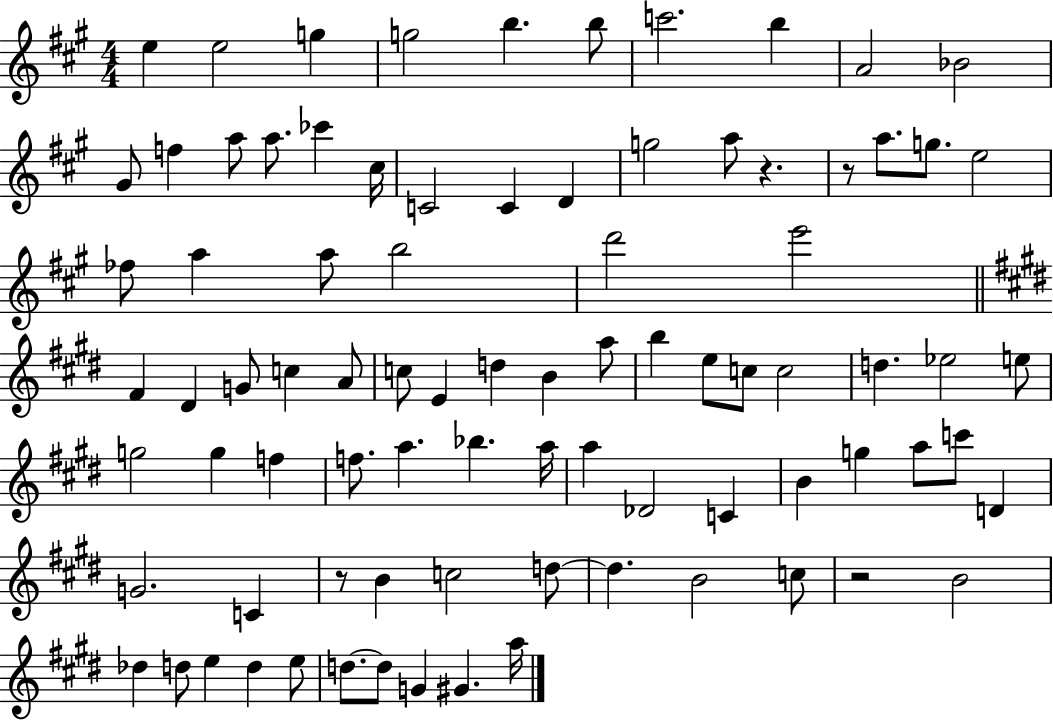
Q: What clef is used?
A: treble